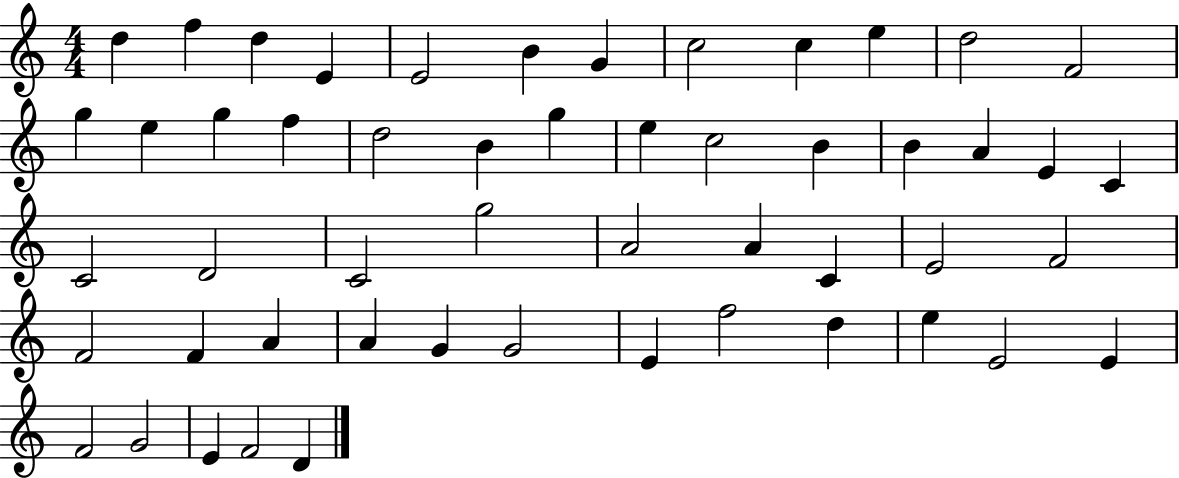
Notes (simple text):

D5/q F5/q D5/q E4/q E4/h B4/q G4/q C5/h C5/q E5/q D5/h F4/h G5/q E5/q G5/q F5/q D5/h B4/q G5/q E5/q C5/h B4/q B4/q A4/q E4/q C4/q C4/h D4/h C4/h G5/h A4/h A4/q C4/q E4/h F4/h F4/h F4/q A4/q A4/q G4/q G4/h E4/q F5/h D5/q E5/q E4/h E4/q F4/h G4/h E4/q F4/h D4/q